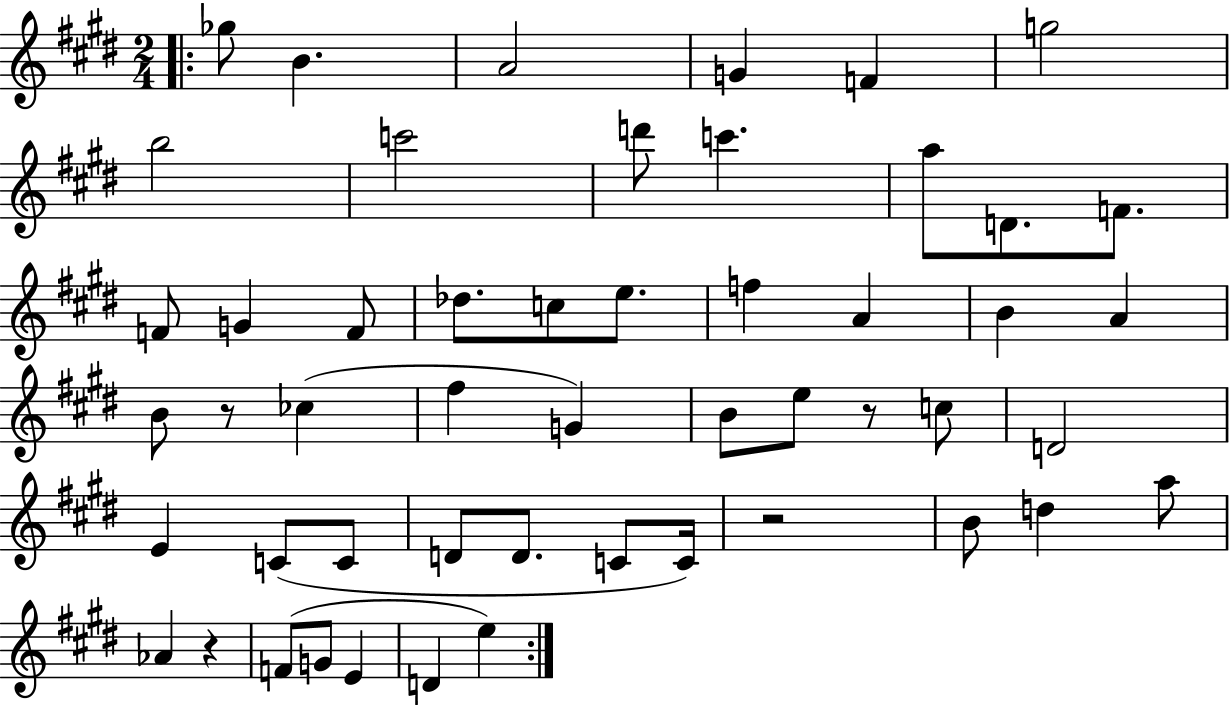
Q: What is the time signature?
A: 2/4